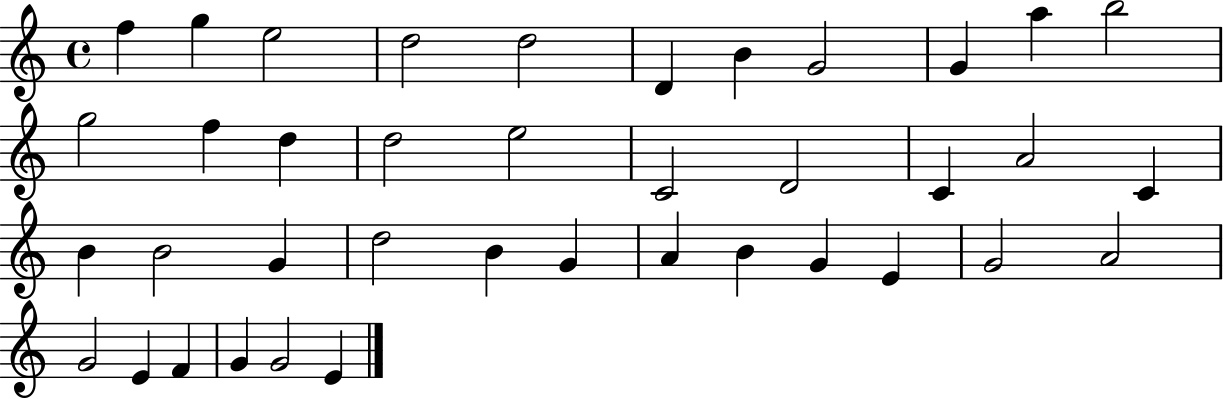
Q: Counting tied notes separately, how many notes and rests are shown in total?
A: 39